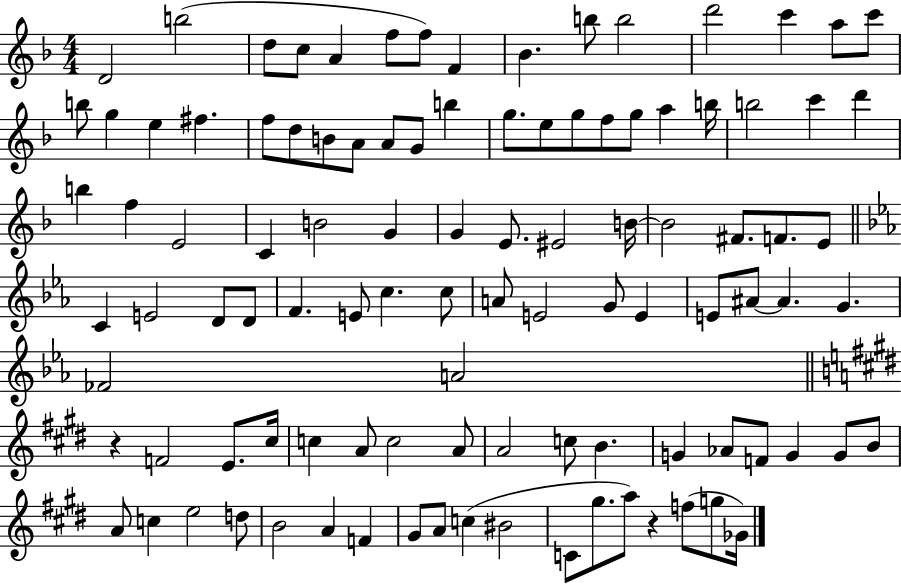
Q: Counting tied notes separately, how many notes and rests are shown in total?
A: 103